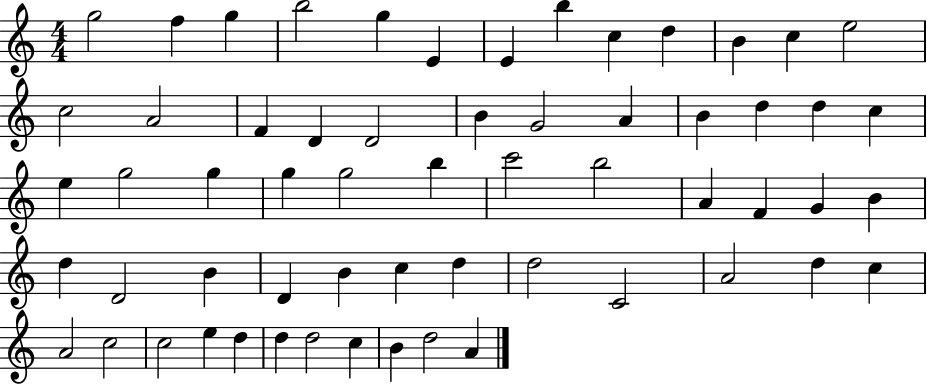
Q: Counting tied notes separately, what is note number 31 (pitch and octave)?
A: B5